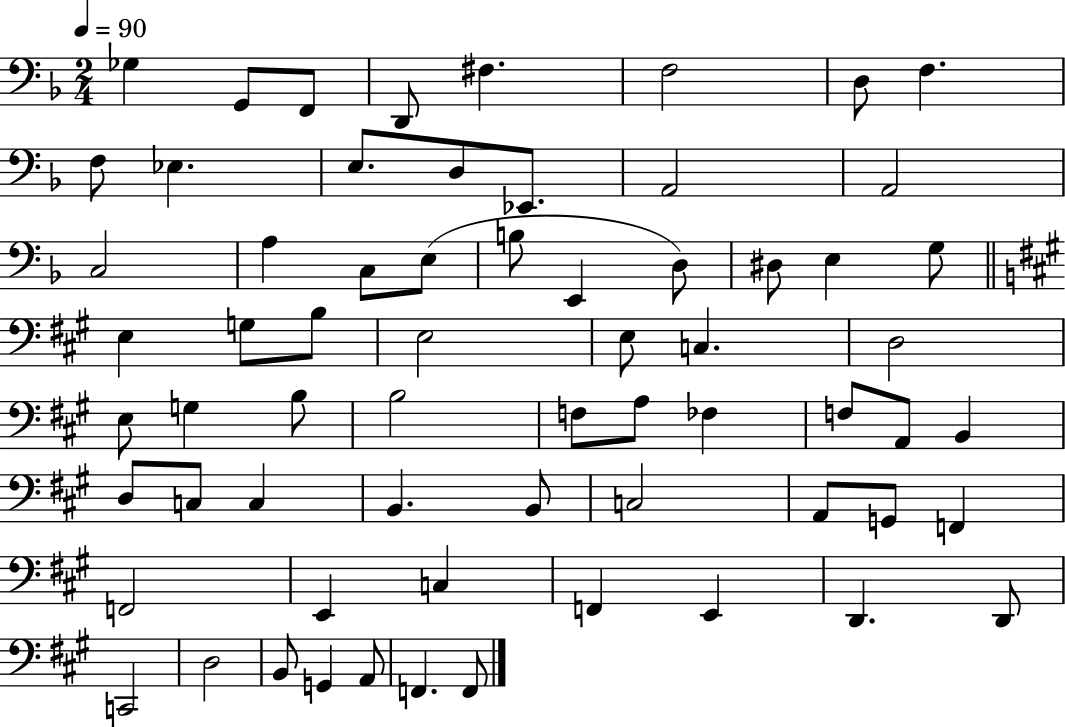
X:1
T:
M:2/4
L:1/8
Q:1/4=90
K:F clef=bass
_G,2 =G,, F,, | D,, ^F,3 | F,4 | D, F,3 |
F, _E,3 | E,3/2 D, _E,,3/2 | A,,4 | A,,4 |
C,4 | A,2 C, (E, | =B, E,,2 D,) | ^D, E,2 G, ||
K:A clef=bass
E,2 =G, B, | E,4 | E, =C,3 | D,4 |
E, =G,2 B, | B,4 | =F, A, _F,2 | =F, A,, B,,2 |
D, =C, =C,2 | B,,3 B,, | =C,4 | A,, =G,, =F,,2 |
=F,,4 | E,,2 =C,2 | =F,,2 E,,2 | D,,3 D,, |
=C,,4 | D,4 | B,, =G,,2 A,, | =F,,3 =F,, |]